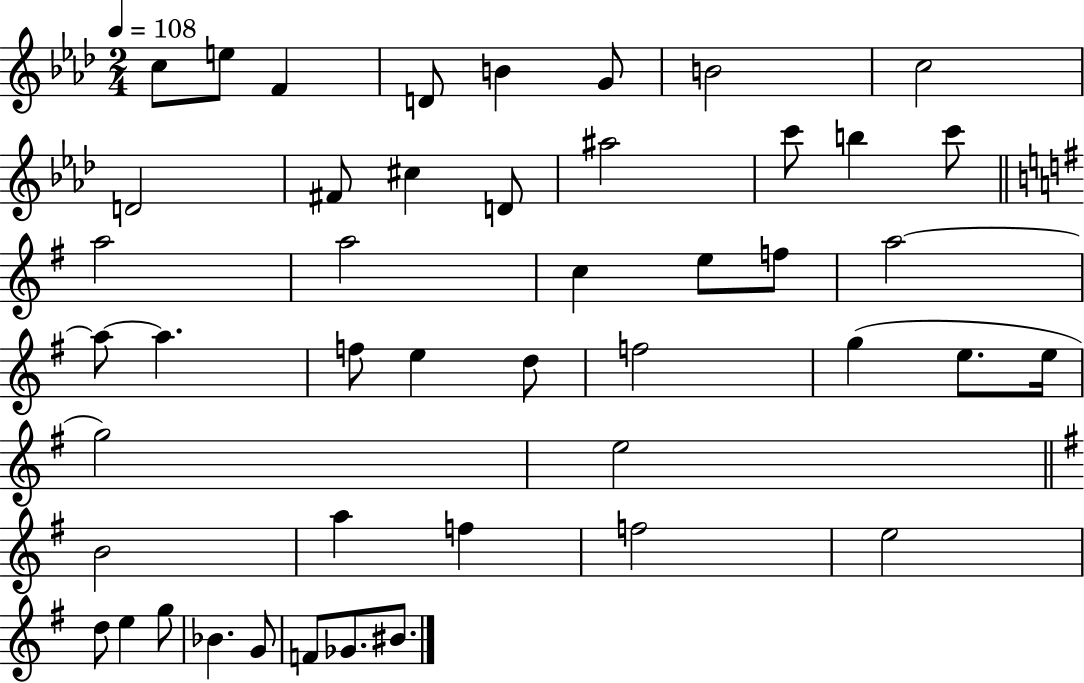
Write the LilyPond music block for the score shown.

{
  \clef treble
  \numericTimeSignature
  \time 2/4
  \key aes \major
  \tempo 4 = 108
  c''8 e''8 f'4 | d'8 b'4 g'8 | b'2 | c''2 | \break d'2 | fis'8 cis''4 d'8 | ais''2 | c'''8 b''4 c'''8 | \break \bar "||" \break \key g \major a''2 | a''2 | c''4 e''8 f''8 | a''2~ | \break a''8~ a''4. | f''8 e''4 d''8 | f''2 | g''4( e''8. e''16 | \break g''2) | e''2 | \bar "||" \break \key g \major b'2 | a''4 f''4 | f''2 | e''2 | \break d''8 e''4 g''8 | bes'4. g'8 | f'8 ges'8. bis'8. | \bar "|."
}